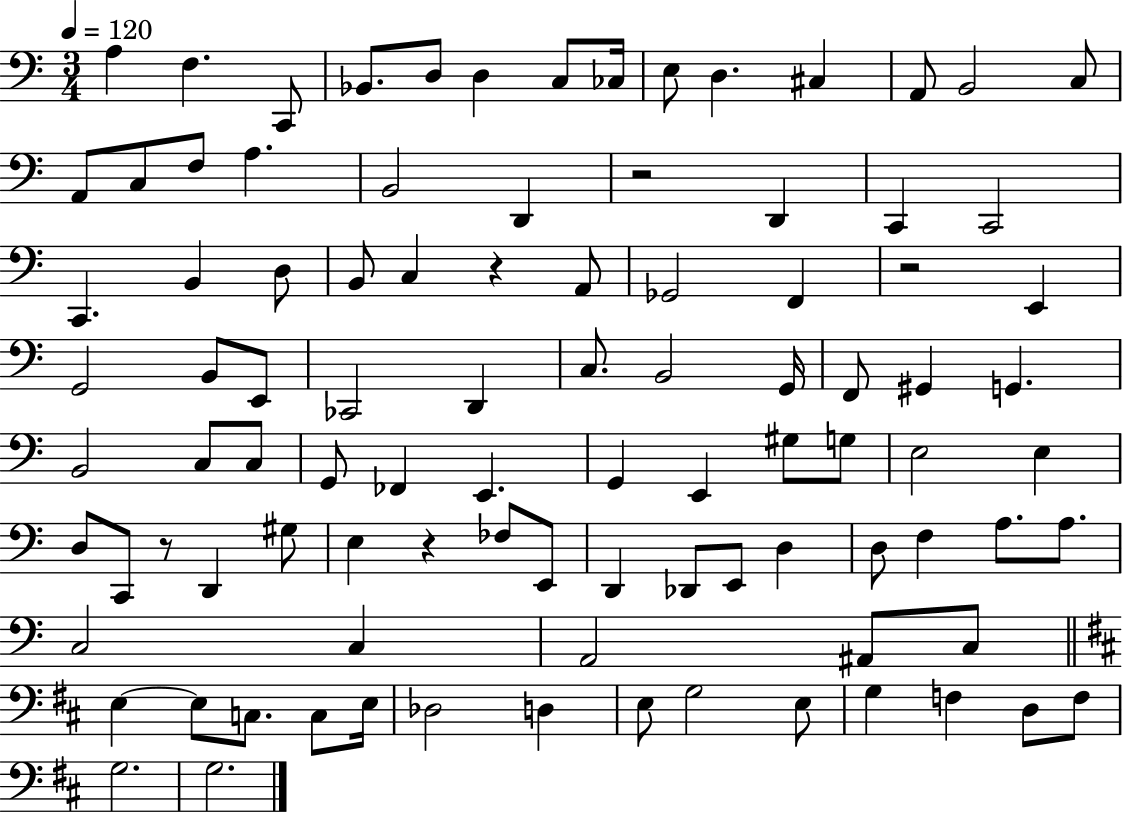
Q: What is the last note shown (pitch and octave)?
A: G3